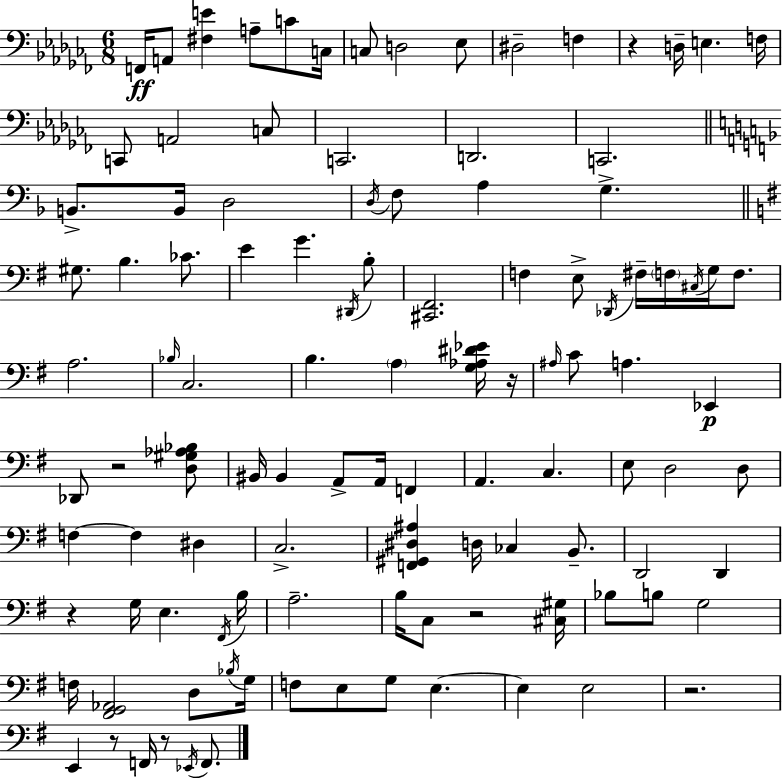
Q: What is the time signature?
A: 6/8